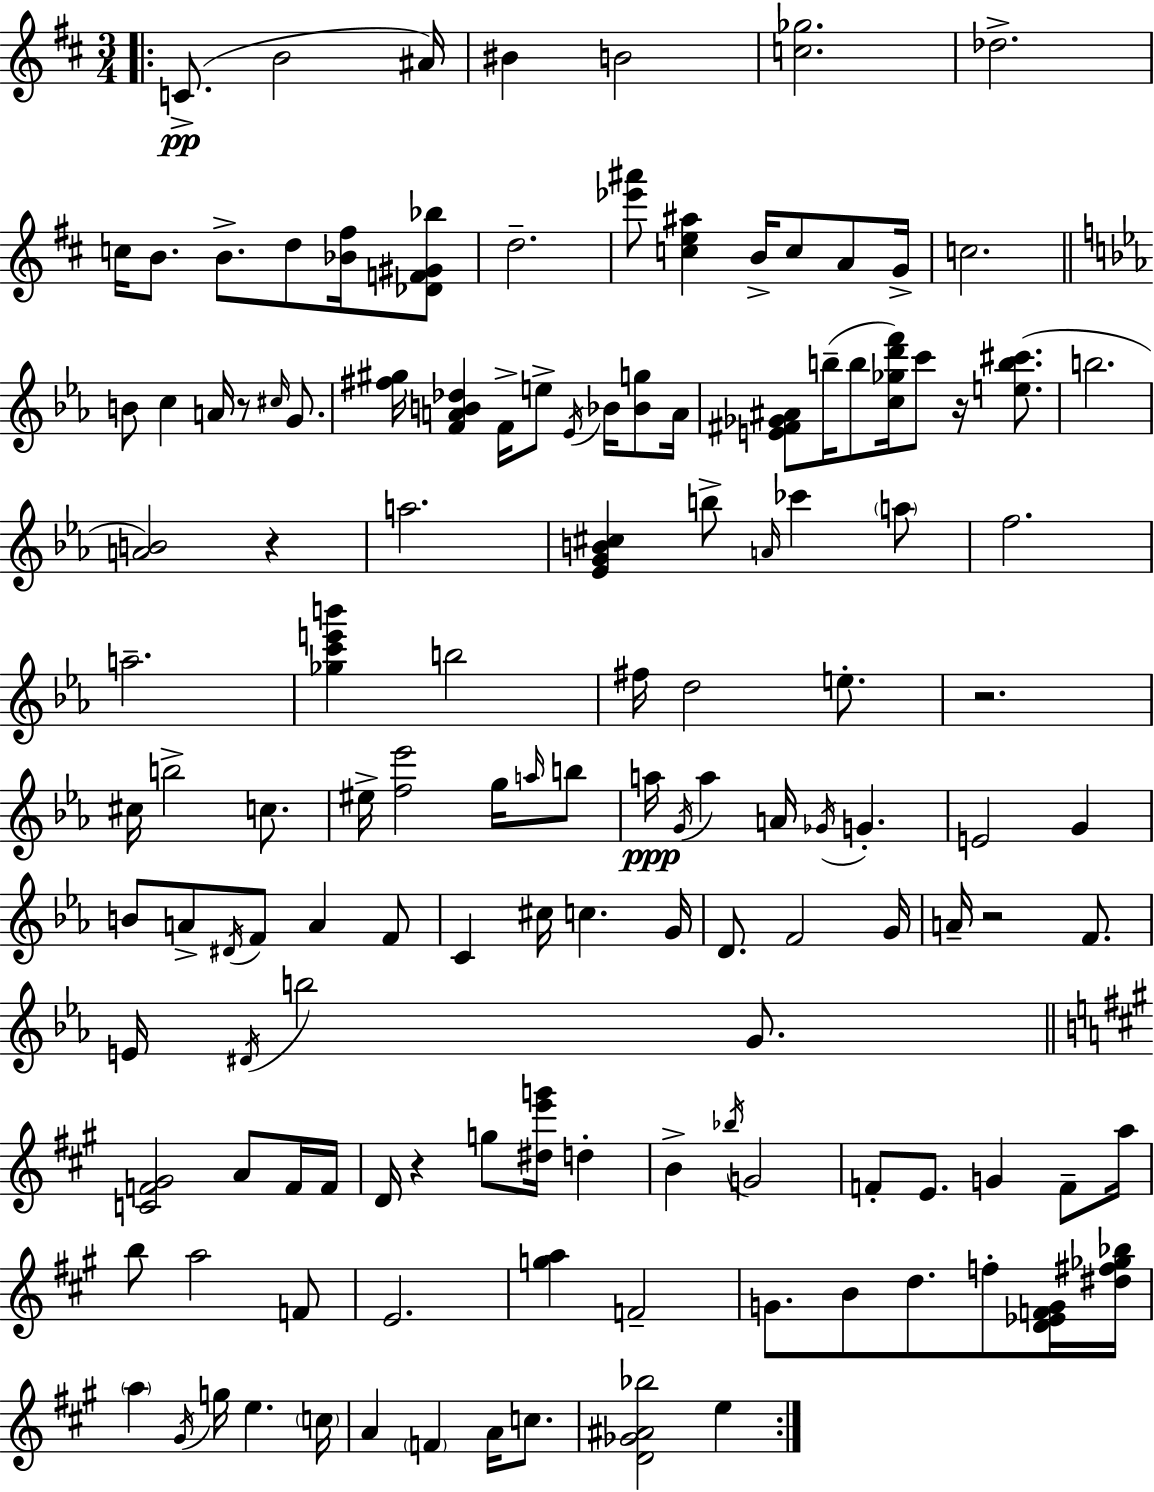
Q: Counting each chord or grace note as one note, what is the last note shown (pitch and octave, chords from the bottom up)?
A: E5